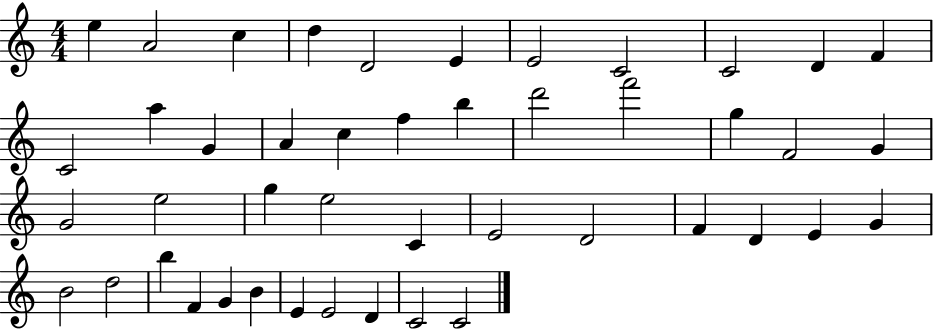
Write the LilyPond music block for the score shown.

{
  \clef treble
  \numericTimeSignature
  \time 4/4
  \key c \major
  e''4 a'2 c''4 | d''4 d'2 e'4 | e'2 c'2 | c'2 d'4 f'4 | \break c'2 a''4 g'4 | a'4 c''4 f''4 b''4 | d'''2 f'''2 | g''4 f'2 g'4 | \break g'2 e''2 | g''4 e''2 c'4 | e'2 d'2 | f'4 d'4 e'4 g'4 | \break b'2 d''2 | b''4 f'4 g'4 b'4 | e'4 e'2 d'4 | c'2 c'2 | \break \bar "|."
}